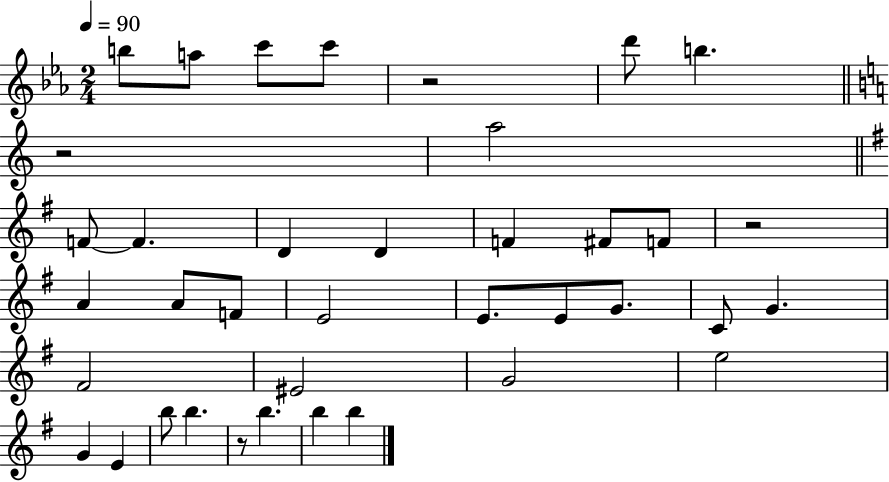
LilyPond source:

{
  \clef treble
  \numericTimeSignature
  \time 2/4
  \key ees \major
  \tempo 4 = 90
  b''8 a''8 c'''8 c'''8 | r2 | d'''8 b''4. | \bar "||" \break \key c \major r2 | a''2 | \bar "||" \break \key g \major f'8~ f'4. | d'4 d'4 | f'4 fis'8 f'8 | r2 | \break a'4 a'8 f'8 | e'2 | e'8. e'8 g'8. | c'8 g'4. | \break fis'2 | eis'2 | g'2 | e''2 | \break g'4 e'4 | b''8 b''4. | r8 b''4. | b''4 b''4 | \break \bar "|."
}